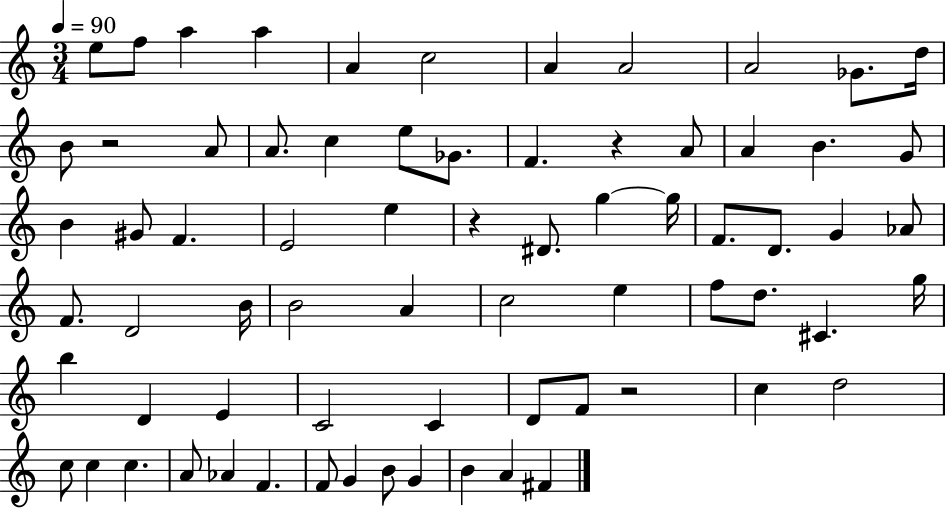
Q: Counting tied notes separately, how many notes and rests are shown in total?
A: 71